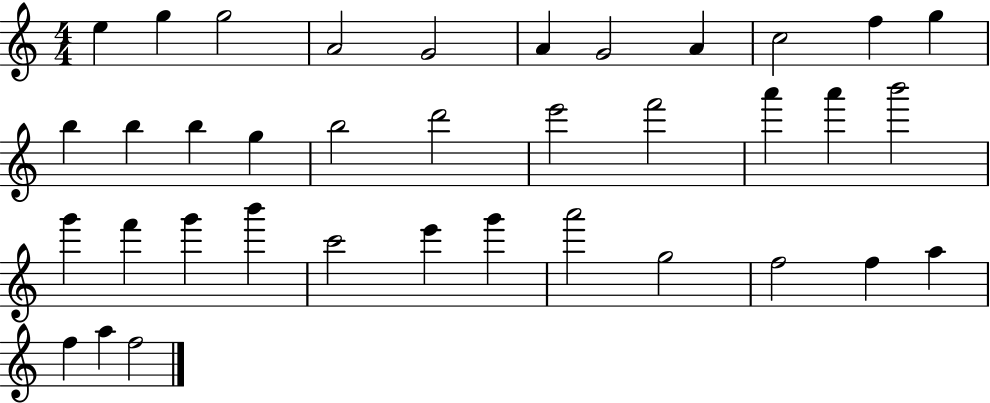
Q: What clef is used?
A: treble